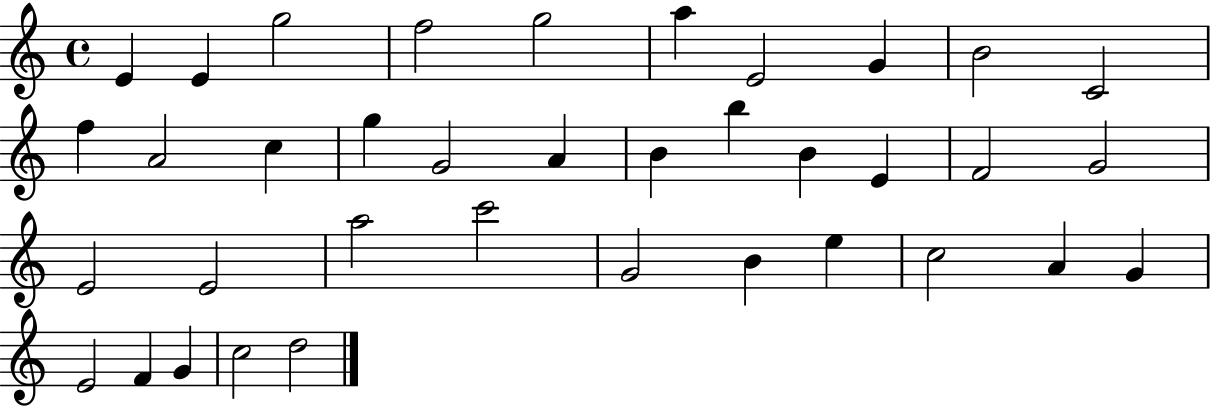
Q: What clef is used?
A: treble